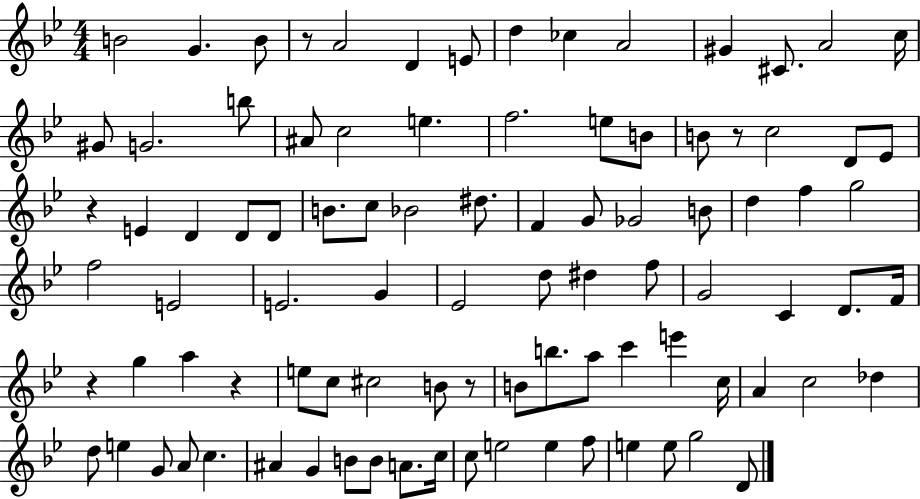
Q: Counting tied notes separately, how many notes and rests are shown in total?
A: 93